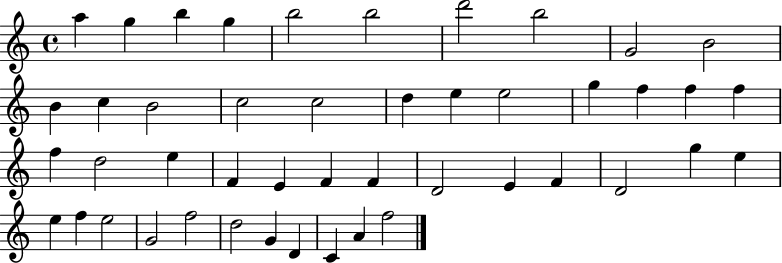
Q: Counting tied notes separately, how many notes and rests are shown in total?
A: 46